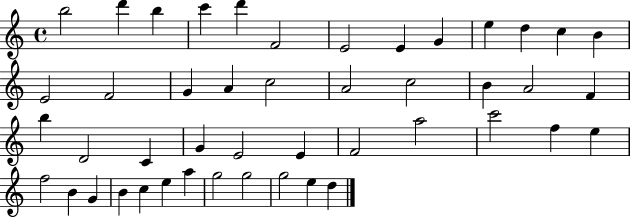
B5/h D6/q B5/q C6/q D6/q F4/h E4/h E4/q G4/q E5/q D5/q C5/q B4/q E4/h F4/h G4/q A4/q C5/h A4/h C5/h B4/q A4/h F4/q B5/q D4/h C4/q G4/q E4/h E4/q F4/h A5/h C6/h F5/q E5/q F5/h B4/q G4/q B4/q C5/q E5/q A5/q G5/h G5/h G5/h E5/q D5/q